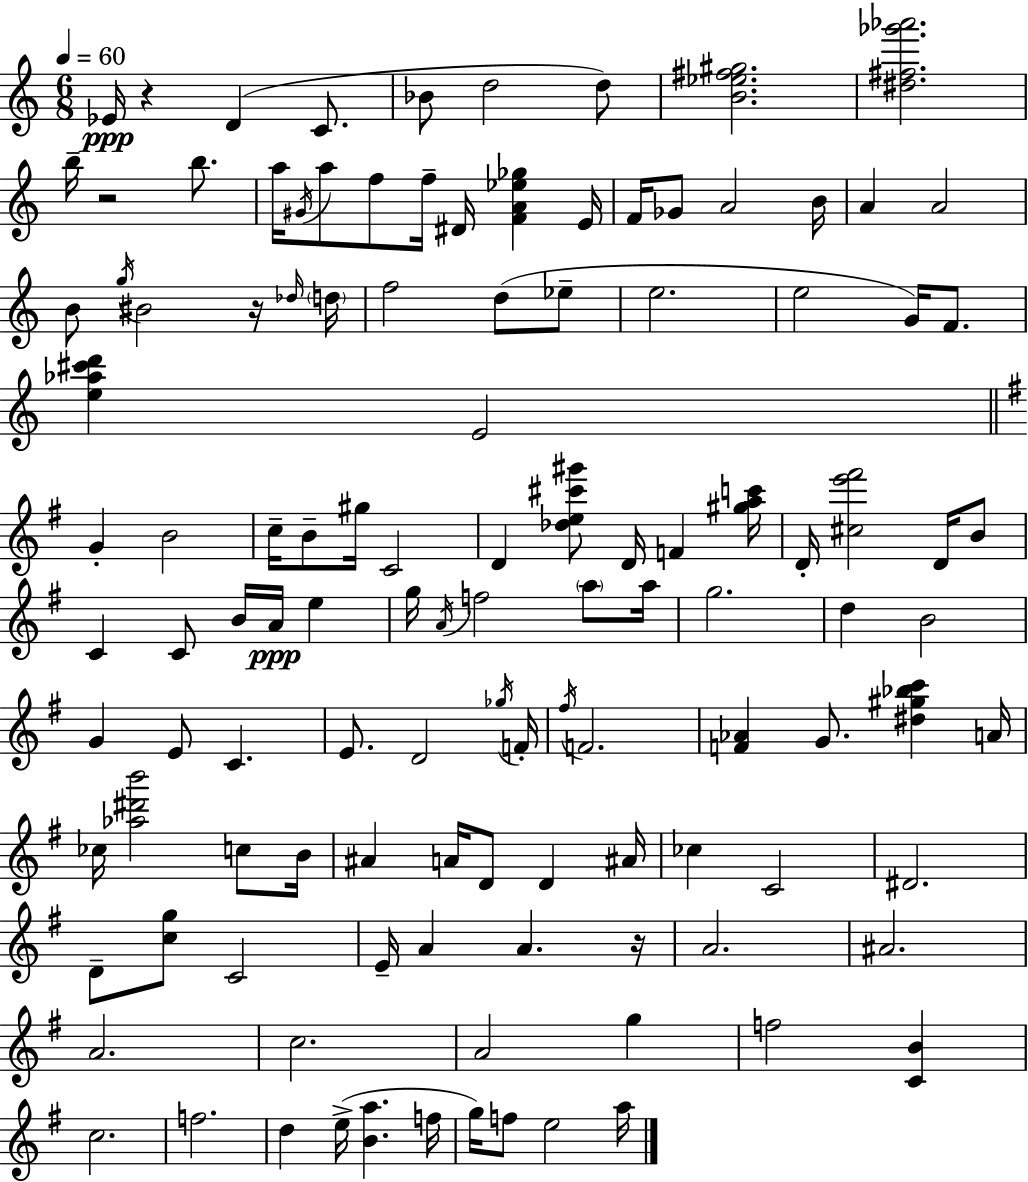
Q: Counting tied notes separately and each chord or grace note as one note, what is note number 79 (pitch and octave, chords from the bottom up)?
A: A4